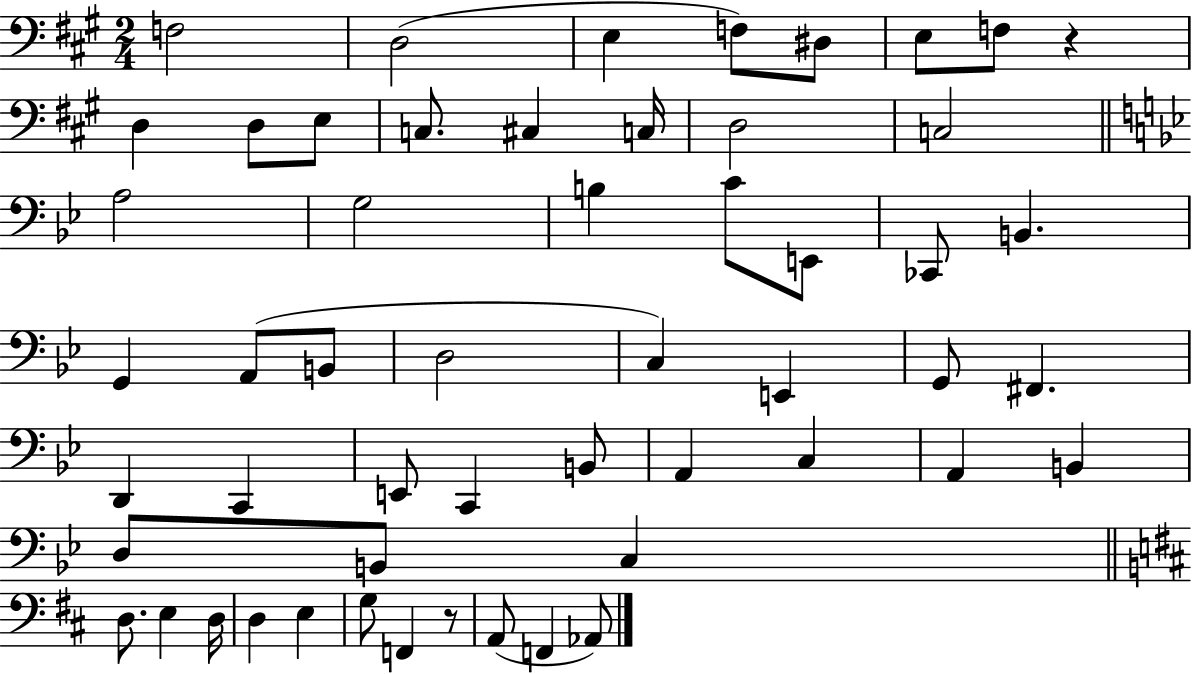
F3/h D3/h E3/q F3/e D#3/e E3/e F3/e R/q D3/q D3/e E3/e C3/e. C#3/q C3/s D3/h C3/h A3/h G3/h B3/q C4/e E2/e Cb2/e B2/q. G2/q A2/e B2/e D3/h C3/q E2/q G2/e F#2/q. D2/q C2/q E2/e C2/q B2/e A2/q C3/q A2/q B2/q D3/e B2/e C3/q D3/e. E3/q D3/s D3/q E3/q G3/e F2/q R/e A2/e F2/q Ab2/e